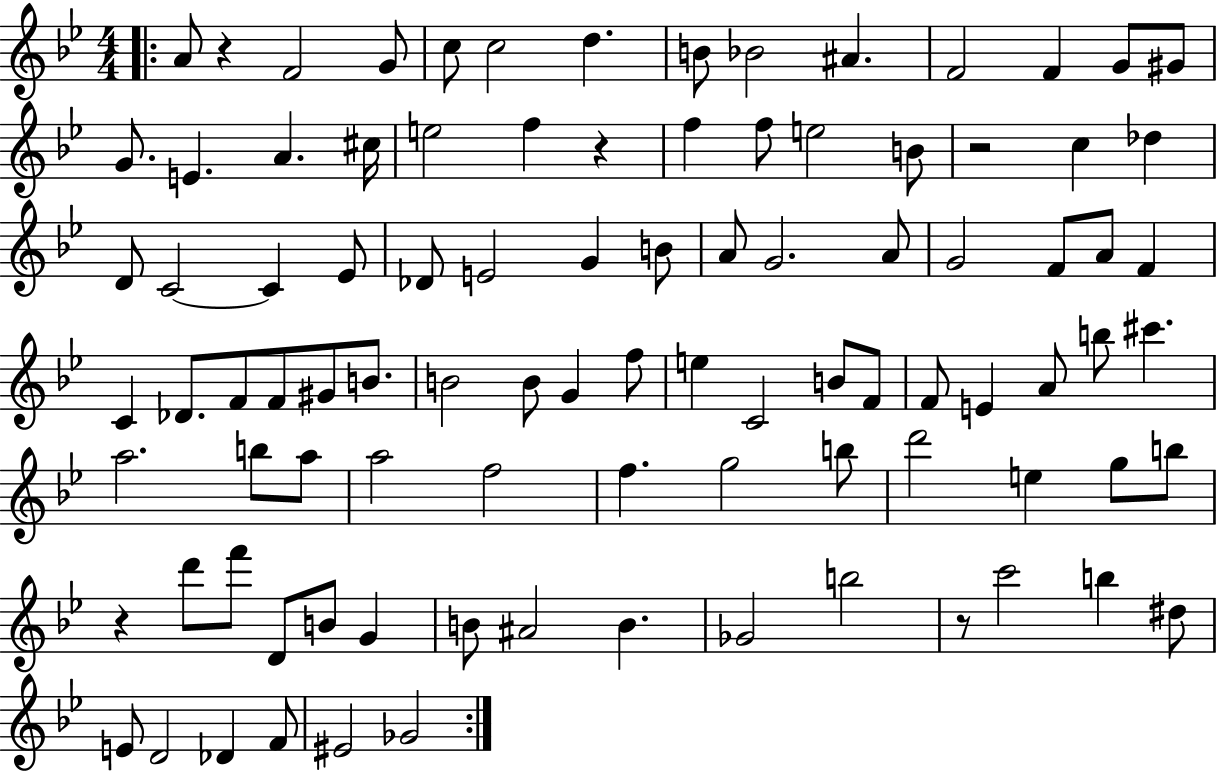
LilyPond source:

{
  \clef treble
  \numericTimeSignature
  \time 4/4
  \key bes \major
  \repeat volta 2 { \bar ".|:" a'8 r4 f'2 g'8 | c''8 c''2 d''4. | b'8 bes'2 ais'4. | f'2 f'4 g'8 gis'8 | \break g'8. e'4. a'4. cis''16 | e''2 f''4 r4 | f''4 f''8 e''2 b'8 | r2 c''4 des''4 | \break d'8 c'2~ c'4 ees'8 | des'8 e'2 g'4 b'8 | a'8 g'2. a'8 | g'2 f'8 a'8 f'4 | \break c'4 des'8. f'8 f'8 gis'8 b'8. | b'2 b'8 g'4 f''8 | e''4 c'2 b'8 f'8 | f'8 e'4 a'8 b''8 cis'''4. | \break a''2. b''8 a''8 | a''2 f''2 | f''4. g''2 b''8 | d'''2 e''4 g''8 b''8 | \break r4 d'''8 f'''8 d'8 b'8 g'4 | b'8 ais'2 b'4. | ges'2 b''2 | r8 c'''2 b''4 dis''8 | \break e'8 d'2 des'4 f'8 | eis'2 ges'2 | }
}